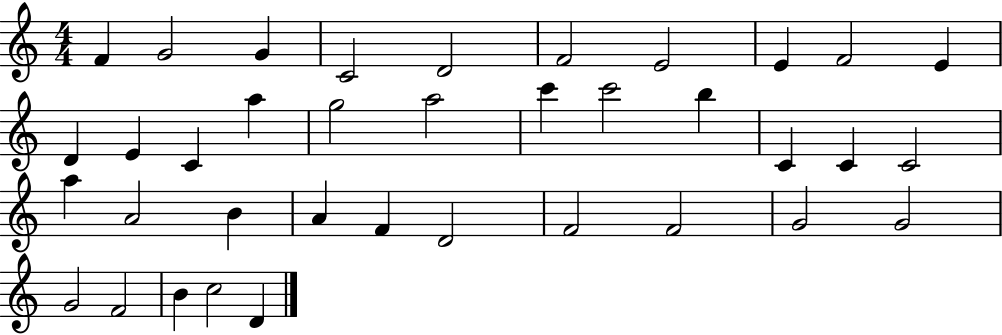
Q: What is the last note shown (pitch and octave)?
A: D4